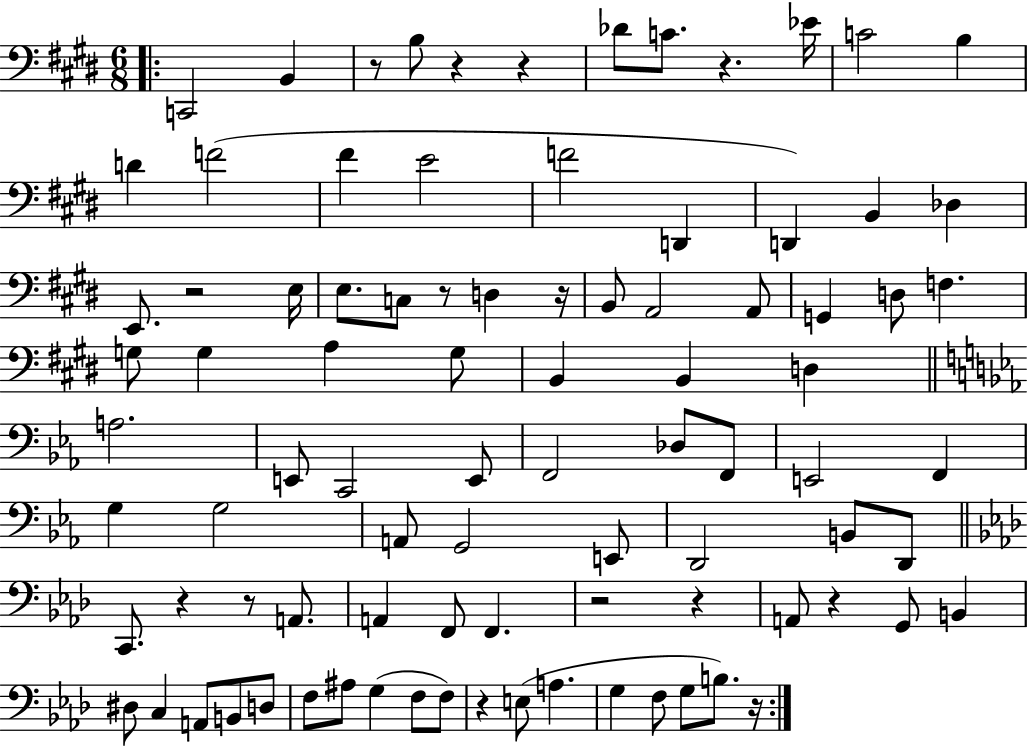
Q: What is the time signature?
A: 6/8